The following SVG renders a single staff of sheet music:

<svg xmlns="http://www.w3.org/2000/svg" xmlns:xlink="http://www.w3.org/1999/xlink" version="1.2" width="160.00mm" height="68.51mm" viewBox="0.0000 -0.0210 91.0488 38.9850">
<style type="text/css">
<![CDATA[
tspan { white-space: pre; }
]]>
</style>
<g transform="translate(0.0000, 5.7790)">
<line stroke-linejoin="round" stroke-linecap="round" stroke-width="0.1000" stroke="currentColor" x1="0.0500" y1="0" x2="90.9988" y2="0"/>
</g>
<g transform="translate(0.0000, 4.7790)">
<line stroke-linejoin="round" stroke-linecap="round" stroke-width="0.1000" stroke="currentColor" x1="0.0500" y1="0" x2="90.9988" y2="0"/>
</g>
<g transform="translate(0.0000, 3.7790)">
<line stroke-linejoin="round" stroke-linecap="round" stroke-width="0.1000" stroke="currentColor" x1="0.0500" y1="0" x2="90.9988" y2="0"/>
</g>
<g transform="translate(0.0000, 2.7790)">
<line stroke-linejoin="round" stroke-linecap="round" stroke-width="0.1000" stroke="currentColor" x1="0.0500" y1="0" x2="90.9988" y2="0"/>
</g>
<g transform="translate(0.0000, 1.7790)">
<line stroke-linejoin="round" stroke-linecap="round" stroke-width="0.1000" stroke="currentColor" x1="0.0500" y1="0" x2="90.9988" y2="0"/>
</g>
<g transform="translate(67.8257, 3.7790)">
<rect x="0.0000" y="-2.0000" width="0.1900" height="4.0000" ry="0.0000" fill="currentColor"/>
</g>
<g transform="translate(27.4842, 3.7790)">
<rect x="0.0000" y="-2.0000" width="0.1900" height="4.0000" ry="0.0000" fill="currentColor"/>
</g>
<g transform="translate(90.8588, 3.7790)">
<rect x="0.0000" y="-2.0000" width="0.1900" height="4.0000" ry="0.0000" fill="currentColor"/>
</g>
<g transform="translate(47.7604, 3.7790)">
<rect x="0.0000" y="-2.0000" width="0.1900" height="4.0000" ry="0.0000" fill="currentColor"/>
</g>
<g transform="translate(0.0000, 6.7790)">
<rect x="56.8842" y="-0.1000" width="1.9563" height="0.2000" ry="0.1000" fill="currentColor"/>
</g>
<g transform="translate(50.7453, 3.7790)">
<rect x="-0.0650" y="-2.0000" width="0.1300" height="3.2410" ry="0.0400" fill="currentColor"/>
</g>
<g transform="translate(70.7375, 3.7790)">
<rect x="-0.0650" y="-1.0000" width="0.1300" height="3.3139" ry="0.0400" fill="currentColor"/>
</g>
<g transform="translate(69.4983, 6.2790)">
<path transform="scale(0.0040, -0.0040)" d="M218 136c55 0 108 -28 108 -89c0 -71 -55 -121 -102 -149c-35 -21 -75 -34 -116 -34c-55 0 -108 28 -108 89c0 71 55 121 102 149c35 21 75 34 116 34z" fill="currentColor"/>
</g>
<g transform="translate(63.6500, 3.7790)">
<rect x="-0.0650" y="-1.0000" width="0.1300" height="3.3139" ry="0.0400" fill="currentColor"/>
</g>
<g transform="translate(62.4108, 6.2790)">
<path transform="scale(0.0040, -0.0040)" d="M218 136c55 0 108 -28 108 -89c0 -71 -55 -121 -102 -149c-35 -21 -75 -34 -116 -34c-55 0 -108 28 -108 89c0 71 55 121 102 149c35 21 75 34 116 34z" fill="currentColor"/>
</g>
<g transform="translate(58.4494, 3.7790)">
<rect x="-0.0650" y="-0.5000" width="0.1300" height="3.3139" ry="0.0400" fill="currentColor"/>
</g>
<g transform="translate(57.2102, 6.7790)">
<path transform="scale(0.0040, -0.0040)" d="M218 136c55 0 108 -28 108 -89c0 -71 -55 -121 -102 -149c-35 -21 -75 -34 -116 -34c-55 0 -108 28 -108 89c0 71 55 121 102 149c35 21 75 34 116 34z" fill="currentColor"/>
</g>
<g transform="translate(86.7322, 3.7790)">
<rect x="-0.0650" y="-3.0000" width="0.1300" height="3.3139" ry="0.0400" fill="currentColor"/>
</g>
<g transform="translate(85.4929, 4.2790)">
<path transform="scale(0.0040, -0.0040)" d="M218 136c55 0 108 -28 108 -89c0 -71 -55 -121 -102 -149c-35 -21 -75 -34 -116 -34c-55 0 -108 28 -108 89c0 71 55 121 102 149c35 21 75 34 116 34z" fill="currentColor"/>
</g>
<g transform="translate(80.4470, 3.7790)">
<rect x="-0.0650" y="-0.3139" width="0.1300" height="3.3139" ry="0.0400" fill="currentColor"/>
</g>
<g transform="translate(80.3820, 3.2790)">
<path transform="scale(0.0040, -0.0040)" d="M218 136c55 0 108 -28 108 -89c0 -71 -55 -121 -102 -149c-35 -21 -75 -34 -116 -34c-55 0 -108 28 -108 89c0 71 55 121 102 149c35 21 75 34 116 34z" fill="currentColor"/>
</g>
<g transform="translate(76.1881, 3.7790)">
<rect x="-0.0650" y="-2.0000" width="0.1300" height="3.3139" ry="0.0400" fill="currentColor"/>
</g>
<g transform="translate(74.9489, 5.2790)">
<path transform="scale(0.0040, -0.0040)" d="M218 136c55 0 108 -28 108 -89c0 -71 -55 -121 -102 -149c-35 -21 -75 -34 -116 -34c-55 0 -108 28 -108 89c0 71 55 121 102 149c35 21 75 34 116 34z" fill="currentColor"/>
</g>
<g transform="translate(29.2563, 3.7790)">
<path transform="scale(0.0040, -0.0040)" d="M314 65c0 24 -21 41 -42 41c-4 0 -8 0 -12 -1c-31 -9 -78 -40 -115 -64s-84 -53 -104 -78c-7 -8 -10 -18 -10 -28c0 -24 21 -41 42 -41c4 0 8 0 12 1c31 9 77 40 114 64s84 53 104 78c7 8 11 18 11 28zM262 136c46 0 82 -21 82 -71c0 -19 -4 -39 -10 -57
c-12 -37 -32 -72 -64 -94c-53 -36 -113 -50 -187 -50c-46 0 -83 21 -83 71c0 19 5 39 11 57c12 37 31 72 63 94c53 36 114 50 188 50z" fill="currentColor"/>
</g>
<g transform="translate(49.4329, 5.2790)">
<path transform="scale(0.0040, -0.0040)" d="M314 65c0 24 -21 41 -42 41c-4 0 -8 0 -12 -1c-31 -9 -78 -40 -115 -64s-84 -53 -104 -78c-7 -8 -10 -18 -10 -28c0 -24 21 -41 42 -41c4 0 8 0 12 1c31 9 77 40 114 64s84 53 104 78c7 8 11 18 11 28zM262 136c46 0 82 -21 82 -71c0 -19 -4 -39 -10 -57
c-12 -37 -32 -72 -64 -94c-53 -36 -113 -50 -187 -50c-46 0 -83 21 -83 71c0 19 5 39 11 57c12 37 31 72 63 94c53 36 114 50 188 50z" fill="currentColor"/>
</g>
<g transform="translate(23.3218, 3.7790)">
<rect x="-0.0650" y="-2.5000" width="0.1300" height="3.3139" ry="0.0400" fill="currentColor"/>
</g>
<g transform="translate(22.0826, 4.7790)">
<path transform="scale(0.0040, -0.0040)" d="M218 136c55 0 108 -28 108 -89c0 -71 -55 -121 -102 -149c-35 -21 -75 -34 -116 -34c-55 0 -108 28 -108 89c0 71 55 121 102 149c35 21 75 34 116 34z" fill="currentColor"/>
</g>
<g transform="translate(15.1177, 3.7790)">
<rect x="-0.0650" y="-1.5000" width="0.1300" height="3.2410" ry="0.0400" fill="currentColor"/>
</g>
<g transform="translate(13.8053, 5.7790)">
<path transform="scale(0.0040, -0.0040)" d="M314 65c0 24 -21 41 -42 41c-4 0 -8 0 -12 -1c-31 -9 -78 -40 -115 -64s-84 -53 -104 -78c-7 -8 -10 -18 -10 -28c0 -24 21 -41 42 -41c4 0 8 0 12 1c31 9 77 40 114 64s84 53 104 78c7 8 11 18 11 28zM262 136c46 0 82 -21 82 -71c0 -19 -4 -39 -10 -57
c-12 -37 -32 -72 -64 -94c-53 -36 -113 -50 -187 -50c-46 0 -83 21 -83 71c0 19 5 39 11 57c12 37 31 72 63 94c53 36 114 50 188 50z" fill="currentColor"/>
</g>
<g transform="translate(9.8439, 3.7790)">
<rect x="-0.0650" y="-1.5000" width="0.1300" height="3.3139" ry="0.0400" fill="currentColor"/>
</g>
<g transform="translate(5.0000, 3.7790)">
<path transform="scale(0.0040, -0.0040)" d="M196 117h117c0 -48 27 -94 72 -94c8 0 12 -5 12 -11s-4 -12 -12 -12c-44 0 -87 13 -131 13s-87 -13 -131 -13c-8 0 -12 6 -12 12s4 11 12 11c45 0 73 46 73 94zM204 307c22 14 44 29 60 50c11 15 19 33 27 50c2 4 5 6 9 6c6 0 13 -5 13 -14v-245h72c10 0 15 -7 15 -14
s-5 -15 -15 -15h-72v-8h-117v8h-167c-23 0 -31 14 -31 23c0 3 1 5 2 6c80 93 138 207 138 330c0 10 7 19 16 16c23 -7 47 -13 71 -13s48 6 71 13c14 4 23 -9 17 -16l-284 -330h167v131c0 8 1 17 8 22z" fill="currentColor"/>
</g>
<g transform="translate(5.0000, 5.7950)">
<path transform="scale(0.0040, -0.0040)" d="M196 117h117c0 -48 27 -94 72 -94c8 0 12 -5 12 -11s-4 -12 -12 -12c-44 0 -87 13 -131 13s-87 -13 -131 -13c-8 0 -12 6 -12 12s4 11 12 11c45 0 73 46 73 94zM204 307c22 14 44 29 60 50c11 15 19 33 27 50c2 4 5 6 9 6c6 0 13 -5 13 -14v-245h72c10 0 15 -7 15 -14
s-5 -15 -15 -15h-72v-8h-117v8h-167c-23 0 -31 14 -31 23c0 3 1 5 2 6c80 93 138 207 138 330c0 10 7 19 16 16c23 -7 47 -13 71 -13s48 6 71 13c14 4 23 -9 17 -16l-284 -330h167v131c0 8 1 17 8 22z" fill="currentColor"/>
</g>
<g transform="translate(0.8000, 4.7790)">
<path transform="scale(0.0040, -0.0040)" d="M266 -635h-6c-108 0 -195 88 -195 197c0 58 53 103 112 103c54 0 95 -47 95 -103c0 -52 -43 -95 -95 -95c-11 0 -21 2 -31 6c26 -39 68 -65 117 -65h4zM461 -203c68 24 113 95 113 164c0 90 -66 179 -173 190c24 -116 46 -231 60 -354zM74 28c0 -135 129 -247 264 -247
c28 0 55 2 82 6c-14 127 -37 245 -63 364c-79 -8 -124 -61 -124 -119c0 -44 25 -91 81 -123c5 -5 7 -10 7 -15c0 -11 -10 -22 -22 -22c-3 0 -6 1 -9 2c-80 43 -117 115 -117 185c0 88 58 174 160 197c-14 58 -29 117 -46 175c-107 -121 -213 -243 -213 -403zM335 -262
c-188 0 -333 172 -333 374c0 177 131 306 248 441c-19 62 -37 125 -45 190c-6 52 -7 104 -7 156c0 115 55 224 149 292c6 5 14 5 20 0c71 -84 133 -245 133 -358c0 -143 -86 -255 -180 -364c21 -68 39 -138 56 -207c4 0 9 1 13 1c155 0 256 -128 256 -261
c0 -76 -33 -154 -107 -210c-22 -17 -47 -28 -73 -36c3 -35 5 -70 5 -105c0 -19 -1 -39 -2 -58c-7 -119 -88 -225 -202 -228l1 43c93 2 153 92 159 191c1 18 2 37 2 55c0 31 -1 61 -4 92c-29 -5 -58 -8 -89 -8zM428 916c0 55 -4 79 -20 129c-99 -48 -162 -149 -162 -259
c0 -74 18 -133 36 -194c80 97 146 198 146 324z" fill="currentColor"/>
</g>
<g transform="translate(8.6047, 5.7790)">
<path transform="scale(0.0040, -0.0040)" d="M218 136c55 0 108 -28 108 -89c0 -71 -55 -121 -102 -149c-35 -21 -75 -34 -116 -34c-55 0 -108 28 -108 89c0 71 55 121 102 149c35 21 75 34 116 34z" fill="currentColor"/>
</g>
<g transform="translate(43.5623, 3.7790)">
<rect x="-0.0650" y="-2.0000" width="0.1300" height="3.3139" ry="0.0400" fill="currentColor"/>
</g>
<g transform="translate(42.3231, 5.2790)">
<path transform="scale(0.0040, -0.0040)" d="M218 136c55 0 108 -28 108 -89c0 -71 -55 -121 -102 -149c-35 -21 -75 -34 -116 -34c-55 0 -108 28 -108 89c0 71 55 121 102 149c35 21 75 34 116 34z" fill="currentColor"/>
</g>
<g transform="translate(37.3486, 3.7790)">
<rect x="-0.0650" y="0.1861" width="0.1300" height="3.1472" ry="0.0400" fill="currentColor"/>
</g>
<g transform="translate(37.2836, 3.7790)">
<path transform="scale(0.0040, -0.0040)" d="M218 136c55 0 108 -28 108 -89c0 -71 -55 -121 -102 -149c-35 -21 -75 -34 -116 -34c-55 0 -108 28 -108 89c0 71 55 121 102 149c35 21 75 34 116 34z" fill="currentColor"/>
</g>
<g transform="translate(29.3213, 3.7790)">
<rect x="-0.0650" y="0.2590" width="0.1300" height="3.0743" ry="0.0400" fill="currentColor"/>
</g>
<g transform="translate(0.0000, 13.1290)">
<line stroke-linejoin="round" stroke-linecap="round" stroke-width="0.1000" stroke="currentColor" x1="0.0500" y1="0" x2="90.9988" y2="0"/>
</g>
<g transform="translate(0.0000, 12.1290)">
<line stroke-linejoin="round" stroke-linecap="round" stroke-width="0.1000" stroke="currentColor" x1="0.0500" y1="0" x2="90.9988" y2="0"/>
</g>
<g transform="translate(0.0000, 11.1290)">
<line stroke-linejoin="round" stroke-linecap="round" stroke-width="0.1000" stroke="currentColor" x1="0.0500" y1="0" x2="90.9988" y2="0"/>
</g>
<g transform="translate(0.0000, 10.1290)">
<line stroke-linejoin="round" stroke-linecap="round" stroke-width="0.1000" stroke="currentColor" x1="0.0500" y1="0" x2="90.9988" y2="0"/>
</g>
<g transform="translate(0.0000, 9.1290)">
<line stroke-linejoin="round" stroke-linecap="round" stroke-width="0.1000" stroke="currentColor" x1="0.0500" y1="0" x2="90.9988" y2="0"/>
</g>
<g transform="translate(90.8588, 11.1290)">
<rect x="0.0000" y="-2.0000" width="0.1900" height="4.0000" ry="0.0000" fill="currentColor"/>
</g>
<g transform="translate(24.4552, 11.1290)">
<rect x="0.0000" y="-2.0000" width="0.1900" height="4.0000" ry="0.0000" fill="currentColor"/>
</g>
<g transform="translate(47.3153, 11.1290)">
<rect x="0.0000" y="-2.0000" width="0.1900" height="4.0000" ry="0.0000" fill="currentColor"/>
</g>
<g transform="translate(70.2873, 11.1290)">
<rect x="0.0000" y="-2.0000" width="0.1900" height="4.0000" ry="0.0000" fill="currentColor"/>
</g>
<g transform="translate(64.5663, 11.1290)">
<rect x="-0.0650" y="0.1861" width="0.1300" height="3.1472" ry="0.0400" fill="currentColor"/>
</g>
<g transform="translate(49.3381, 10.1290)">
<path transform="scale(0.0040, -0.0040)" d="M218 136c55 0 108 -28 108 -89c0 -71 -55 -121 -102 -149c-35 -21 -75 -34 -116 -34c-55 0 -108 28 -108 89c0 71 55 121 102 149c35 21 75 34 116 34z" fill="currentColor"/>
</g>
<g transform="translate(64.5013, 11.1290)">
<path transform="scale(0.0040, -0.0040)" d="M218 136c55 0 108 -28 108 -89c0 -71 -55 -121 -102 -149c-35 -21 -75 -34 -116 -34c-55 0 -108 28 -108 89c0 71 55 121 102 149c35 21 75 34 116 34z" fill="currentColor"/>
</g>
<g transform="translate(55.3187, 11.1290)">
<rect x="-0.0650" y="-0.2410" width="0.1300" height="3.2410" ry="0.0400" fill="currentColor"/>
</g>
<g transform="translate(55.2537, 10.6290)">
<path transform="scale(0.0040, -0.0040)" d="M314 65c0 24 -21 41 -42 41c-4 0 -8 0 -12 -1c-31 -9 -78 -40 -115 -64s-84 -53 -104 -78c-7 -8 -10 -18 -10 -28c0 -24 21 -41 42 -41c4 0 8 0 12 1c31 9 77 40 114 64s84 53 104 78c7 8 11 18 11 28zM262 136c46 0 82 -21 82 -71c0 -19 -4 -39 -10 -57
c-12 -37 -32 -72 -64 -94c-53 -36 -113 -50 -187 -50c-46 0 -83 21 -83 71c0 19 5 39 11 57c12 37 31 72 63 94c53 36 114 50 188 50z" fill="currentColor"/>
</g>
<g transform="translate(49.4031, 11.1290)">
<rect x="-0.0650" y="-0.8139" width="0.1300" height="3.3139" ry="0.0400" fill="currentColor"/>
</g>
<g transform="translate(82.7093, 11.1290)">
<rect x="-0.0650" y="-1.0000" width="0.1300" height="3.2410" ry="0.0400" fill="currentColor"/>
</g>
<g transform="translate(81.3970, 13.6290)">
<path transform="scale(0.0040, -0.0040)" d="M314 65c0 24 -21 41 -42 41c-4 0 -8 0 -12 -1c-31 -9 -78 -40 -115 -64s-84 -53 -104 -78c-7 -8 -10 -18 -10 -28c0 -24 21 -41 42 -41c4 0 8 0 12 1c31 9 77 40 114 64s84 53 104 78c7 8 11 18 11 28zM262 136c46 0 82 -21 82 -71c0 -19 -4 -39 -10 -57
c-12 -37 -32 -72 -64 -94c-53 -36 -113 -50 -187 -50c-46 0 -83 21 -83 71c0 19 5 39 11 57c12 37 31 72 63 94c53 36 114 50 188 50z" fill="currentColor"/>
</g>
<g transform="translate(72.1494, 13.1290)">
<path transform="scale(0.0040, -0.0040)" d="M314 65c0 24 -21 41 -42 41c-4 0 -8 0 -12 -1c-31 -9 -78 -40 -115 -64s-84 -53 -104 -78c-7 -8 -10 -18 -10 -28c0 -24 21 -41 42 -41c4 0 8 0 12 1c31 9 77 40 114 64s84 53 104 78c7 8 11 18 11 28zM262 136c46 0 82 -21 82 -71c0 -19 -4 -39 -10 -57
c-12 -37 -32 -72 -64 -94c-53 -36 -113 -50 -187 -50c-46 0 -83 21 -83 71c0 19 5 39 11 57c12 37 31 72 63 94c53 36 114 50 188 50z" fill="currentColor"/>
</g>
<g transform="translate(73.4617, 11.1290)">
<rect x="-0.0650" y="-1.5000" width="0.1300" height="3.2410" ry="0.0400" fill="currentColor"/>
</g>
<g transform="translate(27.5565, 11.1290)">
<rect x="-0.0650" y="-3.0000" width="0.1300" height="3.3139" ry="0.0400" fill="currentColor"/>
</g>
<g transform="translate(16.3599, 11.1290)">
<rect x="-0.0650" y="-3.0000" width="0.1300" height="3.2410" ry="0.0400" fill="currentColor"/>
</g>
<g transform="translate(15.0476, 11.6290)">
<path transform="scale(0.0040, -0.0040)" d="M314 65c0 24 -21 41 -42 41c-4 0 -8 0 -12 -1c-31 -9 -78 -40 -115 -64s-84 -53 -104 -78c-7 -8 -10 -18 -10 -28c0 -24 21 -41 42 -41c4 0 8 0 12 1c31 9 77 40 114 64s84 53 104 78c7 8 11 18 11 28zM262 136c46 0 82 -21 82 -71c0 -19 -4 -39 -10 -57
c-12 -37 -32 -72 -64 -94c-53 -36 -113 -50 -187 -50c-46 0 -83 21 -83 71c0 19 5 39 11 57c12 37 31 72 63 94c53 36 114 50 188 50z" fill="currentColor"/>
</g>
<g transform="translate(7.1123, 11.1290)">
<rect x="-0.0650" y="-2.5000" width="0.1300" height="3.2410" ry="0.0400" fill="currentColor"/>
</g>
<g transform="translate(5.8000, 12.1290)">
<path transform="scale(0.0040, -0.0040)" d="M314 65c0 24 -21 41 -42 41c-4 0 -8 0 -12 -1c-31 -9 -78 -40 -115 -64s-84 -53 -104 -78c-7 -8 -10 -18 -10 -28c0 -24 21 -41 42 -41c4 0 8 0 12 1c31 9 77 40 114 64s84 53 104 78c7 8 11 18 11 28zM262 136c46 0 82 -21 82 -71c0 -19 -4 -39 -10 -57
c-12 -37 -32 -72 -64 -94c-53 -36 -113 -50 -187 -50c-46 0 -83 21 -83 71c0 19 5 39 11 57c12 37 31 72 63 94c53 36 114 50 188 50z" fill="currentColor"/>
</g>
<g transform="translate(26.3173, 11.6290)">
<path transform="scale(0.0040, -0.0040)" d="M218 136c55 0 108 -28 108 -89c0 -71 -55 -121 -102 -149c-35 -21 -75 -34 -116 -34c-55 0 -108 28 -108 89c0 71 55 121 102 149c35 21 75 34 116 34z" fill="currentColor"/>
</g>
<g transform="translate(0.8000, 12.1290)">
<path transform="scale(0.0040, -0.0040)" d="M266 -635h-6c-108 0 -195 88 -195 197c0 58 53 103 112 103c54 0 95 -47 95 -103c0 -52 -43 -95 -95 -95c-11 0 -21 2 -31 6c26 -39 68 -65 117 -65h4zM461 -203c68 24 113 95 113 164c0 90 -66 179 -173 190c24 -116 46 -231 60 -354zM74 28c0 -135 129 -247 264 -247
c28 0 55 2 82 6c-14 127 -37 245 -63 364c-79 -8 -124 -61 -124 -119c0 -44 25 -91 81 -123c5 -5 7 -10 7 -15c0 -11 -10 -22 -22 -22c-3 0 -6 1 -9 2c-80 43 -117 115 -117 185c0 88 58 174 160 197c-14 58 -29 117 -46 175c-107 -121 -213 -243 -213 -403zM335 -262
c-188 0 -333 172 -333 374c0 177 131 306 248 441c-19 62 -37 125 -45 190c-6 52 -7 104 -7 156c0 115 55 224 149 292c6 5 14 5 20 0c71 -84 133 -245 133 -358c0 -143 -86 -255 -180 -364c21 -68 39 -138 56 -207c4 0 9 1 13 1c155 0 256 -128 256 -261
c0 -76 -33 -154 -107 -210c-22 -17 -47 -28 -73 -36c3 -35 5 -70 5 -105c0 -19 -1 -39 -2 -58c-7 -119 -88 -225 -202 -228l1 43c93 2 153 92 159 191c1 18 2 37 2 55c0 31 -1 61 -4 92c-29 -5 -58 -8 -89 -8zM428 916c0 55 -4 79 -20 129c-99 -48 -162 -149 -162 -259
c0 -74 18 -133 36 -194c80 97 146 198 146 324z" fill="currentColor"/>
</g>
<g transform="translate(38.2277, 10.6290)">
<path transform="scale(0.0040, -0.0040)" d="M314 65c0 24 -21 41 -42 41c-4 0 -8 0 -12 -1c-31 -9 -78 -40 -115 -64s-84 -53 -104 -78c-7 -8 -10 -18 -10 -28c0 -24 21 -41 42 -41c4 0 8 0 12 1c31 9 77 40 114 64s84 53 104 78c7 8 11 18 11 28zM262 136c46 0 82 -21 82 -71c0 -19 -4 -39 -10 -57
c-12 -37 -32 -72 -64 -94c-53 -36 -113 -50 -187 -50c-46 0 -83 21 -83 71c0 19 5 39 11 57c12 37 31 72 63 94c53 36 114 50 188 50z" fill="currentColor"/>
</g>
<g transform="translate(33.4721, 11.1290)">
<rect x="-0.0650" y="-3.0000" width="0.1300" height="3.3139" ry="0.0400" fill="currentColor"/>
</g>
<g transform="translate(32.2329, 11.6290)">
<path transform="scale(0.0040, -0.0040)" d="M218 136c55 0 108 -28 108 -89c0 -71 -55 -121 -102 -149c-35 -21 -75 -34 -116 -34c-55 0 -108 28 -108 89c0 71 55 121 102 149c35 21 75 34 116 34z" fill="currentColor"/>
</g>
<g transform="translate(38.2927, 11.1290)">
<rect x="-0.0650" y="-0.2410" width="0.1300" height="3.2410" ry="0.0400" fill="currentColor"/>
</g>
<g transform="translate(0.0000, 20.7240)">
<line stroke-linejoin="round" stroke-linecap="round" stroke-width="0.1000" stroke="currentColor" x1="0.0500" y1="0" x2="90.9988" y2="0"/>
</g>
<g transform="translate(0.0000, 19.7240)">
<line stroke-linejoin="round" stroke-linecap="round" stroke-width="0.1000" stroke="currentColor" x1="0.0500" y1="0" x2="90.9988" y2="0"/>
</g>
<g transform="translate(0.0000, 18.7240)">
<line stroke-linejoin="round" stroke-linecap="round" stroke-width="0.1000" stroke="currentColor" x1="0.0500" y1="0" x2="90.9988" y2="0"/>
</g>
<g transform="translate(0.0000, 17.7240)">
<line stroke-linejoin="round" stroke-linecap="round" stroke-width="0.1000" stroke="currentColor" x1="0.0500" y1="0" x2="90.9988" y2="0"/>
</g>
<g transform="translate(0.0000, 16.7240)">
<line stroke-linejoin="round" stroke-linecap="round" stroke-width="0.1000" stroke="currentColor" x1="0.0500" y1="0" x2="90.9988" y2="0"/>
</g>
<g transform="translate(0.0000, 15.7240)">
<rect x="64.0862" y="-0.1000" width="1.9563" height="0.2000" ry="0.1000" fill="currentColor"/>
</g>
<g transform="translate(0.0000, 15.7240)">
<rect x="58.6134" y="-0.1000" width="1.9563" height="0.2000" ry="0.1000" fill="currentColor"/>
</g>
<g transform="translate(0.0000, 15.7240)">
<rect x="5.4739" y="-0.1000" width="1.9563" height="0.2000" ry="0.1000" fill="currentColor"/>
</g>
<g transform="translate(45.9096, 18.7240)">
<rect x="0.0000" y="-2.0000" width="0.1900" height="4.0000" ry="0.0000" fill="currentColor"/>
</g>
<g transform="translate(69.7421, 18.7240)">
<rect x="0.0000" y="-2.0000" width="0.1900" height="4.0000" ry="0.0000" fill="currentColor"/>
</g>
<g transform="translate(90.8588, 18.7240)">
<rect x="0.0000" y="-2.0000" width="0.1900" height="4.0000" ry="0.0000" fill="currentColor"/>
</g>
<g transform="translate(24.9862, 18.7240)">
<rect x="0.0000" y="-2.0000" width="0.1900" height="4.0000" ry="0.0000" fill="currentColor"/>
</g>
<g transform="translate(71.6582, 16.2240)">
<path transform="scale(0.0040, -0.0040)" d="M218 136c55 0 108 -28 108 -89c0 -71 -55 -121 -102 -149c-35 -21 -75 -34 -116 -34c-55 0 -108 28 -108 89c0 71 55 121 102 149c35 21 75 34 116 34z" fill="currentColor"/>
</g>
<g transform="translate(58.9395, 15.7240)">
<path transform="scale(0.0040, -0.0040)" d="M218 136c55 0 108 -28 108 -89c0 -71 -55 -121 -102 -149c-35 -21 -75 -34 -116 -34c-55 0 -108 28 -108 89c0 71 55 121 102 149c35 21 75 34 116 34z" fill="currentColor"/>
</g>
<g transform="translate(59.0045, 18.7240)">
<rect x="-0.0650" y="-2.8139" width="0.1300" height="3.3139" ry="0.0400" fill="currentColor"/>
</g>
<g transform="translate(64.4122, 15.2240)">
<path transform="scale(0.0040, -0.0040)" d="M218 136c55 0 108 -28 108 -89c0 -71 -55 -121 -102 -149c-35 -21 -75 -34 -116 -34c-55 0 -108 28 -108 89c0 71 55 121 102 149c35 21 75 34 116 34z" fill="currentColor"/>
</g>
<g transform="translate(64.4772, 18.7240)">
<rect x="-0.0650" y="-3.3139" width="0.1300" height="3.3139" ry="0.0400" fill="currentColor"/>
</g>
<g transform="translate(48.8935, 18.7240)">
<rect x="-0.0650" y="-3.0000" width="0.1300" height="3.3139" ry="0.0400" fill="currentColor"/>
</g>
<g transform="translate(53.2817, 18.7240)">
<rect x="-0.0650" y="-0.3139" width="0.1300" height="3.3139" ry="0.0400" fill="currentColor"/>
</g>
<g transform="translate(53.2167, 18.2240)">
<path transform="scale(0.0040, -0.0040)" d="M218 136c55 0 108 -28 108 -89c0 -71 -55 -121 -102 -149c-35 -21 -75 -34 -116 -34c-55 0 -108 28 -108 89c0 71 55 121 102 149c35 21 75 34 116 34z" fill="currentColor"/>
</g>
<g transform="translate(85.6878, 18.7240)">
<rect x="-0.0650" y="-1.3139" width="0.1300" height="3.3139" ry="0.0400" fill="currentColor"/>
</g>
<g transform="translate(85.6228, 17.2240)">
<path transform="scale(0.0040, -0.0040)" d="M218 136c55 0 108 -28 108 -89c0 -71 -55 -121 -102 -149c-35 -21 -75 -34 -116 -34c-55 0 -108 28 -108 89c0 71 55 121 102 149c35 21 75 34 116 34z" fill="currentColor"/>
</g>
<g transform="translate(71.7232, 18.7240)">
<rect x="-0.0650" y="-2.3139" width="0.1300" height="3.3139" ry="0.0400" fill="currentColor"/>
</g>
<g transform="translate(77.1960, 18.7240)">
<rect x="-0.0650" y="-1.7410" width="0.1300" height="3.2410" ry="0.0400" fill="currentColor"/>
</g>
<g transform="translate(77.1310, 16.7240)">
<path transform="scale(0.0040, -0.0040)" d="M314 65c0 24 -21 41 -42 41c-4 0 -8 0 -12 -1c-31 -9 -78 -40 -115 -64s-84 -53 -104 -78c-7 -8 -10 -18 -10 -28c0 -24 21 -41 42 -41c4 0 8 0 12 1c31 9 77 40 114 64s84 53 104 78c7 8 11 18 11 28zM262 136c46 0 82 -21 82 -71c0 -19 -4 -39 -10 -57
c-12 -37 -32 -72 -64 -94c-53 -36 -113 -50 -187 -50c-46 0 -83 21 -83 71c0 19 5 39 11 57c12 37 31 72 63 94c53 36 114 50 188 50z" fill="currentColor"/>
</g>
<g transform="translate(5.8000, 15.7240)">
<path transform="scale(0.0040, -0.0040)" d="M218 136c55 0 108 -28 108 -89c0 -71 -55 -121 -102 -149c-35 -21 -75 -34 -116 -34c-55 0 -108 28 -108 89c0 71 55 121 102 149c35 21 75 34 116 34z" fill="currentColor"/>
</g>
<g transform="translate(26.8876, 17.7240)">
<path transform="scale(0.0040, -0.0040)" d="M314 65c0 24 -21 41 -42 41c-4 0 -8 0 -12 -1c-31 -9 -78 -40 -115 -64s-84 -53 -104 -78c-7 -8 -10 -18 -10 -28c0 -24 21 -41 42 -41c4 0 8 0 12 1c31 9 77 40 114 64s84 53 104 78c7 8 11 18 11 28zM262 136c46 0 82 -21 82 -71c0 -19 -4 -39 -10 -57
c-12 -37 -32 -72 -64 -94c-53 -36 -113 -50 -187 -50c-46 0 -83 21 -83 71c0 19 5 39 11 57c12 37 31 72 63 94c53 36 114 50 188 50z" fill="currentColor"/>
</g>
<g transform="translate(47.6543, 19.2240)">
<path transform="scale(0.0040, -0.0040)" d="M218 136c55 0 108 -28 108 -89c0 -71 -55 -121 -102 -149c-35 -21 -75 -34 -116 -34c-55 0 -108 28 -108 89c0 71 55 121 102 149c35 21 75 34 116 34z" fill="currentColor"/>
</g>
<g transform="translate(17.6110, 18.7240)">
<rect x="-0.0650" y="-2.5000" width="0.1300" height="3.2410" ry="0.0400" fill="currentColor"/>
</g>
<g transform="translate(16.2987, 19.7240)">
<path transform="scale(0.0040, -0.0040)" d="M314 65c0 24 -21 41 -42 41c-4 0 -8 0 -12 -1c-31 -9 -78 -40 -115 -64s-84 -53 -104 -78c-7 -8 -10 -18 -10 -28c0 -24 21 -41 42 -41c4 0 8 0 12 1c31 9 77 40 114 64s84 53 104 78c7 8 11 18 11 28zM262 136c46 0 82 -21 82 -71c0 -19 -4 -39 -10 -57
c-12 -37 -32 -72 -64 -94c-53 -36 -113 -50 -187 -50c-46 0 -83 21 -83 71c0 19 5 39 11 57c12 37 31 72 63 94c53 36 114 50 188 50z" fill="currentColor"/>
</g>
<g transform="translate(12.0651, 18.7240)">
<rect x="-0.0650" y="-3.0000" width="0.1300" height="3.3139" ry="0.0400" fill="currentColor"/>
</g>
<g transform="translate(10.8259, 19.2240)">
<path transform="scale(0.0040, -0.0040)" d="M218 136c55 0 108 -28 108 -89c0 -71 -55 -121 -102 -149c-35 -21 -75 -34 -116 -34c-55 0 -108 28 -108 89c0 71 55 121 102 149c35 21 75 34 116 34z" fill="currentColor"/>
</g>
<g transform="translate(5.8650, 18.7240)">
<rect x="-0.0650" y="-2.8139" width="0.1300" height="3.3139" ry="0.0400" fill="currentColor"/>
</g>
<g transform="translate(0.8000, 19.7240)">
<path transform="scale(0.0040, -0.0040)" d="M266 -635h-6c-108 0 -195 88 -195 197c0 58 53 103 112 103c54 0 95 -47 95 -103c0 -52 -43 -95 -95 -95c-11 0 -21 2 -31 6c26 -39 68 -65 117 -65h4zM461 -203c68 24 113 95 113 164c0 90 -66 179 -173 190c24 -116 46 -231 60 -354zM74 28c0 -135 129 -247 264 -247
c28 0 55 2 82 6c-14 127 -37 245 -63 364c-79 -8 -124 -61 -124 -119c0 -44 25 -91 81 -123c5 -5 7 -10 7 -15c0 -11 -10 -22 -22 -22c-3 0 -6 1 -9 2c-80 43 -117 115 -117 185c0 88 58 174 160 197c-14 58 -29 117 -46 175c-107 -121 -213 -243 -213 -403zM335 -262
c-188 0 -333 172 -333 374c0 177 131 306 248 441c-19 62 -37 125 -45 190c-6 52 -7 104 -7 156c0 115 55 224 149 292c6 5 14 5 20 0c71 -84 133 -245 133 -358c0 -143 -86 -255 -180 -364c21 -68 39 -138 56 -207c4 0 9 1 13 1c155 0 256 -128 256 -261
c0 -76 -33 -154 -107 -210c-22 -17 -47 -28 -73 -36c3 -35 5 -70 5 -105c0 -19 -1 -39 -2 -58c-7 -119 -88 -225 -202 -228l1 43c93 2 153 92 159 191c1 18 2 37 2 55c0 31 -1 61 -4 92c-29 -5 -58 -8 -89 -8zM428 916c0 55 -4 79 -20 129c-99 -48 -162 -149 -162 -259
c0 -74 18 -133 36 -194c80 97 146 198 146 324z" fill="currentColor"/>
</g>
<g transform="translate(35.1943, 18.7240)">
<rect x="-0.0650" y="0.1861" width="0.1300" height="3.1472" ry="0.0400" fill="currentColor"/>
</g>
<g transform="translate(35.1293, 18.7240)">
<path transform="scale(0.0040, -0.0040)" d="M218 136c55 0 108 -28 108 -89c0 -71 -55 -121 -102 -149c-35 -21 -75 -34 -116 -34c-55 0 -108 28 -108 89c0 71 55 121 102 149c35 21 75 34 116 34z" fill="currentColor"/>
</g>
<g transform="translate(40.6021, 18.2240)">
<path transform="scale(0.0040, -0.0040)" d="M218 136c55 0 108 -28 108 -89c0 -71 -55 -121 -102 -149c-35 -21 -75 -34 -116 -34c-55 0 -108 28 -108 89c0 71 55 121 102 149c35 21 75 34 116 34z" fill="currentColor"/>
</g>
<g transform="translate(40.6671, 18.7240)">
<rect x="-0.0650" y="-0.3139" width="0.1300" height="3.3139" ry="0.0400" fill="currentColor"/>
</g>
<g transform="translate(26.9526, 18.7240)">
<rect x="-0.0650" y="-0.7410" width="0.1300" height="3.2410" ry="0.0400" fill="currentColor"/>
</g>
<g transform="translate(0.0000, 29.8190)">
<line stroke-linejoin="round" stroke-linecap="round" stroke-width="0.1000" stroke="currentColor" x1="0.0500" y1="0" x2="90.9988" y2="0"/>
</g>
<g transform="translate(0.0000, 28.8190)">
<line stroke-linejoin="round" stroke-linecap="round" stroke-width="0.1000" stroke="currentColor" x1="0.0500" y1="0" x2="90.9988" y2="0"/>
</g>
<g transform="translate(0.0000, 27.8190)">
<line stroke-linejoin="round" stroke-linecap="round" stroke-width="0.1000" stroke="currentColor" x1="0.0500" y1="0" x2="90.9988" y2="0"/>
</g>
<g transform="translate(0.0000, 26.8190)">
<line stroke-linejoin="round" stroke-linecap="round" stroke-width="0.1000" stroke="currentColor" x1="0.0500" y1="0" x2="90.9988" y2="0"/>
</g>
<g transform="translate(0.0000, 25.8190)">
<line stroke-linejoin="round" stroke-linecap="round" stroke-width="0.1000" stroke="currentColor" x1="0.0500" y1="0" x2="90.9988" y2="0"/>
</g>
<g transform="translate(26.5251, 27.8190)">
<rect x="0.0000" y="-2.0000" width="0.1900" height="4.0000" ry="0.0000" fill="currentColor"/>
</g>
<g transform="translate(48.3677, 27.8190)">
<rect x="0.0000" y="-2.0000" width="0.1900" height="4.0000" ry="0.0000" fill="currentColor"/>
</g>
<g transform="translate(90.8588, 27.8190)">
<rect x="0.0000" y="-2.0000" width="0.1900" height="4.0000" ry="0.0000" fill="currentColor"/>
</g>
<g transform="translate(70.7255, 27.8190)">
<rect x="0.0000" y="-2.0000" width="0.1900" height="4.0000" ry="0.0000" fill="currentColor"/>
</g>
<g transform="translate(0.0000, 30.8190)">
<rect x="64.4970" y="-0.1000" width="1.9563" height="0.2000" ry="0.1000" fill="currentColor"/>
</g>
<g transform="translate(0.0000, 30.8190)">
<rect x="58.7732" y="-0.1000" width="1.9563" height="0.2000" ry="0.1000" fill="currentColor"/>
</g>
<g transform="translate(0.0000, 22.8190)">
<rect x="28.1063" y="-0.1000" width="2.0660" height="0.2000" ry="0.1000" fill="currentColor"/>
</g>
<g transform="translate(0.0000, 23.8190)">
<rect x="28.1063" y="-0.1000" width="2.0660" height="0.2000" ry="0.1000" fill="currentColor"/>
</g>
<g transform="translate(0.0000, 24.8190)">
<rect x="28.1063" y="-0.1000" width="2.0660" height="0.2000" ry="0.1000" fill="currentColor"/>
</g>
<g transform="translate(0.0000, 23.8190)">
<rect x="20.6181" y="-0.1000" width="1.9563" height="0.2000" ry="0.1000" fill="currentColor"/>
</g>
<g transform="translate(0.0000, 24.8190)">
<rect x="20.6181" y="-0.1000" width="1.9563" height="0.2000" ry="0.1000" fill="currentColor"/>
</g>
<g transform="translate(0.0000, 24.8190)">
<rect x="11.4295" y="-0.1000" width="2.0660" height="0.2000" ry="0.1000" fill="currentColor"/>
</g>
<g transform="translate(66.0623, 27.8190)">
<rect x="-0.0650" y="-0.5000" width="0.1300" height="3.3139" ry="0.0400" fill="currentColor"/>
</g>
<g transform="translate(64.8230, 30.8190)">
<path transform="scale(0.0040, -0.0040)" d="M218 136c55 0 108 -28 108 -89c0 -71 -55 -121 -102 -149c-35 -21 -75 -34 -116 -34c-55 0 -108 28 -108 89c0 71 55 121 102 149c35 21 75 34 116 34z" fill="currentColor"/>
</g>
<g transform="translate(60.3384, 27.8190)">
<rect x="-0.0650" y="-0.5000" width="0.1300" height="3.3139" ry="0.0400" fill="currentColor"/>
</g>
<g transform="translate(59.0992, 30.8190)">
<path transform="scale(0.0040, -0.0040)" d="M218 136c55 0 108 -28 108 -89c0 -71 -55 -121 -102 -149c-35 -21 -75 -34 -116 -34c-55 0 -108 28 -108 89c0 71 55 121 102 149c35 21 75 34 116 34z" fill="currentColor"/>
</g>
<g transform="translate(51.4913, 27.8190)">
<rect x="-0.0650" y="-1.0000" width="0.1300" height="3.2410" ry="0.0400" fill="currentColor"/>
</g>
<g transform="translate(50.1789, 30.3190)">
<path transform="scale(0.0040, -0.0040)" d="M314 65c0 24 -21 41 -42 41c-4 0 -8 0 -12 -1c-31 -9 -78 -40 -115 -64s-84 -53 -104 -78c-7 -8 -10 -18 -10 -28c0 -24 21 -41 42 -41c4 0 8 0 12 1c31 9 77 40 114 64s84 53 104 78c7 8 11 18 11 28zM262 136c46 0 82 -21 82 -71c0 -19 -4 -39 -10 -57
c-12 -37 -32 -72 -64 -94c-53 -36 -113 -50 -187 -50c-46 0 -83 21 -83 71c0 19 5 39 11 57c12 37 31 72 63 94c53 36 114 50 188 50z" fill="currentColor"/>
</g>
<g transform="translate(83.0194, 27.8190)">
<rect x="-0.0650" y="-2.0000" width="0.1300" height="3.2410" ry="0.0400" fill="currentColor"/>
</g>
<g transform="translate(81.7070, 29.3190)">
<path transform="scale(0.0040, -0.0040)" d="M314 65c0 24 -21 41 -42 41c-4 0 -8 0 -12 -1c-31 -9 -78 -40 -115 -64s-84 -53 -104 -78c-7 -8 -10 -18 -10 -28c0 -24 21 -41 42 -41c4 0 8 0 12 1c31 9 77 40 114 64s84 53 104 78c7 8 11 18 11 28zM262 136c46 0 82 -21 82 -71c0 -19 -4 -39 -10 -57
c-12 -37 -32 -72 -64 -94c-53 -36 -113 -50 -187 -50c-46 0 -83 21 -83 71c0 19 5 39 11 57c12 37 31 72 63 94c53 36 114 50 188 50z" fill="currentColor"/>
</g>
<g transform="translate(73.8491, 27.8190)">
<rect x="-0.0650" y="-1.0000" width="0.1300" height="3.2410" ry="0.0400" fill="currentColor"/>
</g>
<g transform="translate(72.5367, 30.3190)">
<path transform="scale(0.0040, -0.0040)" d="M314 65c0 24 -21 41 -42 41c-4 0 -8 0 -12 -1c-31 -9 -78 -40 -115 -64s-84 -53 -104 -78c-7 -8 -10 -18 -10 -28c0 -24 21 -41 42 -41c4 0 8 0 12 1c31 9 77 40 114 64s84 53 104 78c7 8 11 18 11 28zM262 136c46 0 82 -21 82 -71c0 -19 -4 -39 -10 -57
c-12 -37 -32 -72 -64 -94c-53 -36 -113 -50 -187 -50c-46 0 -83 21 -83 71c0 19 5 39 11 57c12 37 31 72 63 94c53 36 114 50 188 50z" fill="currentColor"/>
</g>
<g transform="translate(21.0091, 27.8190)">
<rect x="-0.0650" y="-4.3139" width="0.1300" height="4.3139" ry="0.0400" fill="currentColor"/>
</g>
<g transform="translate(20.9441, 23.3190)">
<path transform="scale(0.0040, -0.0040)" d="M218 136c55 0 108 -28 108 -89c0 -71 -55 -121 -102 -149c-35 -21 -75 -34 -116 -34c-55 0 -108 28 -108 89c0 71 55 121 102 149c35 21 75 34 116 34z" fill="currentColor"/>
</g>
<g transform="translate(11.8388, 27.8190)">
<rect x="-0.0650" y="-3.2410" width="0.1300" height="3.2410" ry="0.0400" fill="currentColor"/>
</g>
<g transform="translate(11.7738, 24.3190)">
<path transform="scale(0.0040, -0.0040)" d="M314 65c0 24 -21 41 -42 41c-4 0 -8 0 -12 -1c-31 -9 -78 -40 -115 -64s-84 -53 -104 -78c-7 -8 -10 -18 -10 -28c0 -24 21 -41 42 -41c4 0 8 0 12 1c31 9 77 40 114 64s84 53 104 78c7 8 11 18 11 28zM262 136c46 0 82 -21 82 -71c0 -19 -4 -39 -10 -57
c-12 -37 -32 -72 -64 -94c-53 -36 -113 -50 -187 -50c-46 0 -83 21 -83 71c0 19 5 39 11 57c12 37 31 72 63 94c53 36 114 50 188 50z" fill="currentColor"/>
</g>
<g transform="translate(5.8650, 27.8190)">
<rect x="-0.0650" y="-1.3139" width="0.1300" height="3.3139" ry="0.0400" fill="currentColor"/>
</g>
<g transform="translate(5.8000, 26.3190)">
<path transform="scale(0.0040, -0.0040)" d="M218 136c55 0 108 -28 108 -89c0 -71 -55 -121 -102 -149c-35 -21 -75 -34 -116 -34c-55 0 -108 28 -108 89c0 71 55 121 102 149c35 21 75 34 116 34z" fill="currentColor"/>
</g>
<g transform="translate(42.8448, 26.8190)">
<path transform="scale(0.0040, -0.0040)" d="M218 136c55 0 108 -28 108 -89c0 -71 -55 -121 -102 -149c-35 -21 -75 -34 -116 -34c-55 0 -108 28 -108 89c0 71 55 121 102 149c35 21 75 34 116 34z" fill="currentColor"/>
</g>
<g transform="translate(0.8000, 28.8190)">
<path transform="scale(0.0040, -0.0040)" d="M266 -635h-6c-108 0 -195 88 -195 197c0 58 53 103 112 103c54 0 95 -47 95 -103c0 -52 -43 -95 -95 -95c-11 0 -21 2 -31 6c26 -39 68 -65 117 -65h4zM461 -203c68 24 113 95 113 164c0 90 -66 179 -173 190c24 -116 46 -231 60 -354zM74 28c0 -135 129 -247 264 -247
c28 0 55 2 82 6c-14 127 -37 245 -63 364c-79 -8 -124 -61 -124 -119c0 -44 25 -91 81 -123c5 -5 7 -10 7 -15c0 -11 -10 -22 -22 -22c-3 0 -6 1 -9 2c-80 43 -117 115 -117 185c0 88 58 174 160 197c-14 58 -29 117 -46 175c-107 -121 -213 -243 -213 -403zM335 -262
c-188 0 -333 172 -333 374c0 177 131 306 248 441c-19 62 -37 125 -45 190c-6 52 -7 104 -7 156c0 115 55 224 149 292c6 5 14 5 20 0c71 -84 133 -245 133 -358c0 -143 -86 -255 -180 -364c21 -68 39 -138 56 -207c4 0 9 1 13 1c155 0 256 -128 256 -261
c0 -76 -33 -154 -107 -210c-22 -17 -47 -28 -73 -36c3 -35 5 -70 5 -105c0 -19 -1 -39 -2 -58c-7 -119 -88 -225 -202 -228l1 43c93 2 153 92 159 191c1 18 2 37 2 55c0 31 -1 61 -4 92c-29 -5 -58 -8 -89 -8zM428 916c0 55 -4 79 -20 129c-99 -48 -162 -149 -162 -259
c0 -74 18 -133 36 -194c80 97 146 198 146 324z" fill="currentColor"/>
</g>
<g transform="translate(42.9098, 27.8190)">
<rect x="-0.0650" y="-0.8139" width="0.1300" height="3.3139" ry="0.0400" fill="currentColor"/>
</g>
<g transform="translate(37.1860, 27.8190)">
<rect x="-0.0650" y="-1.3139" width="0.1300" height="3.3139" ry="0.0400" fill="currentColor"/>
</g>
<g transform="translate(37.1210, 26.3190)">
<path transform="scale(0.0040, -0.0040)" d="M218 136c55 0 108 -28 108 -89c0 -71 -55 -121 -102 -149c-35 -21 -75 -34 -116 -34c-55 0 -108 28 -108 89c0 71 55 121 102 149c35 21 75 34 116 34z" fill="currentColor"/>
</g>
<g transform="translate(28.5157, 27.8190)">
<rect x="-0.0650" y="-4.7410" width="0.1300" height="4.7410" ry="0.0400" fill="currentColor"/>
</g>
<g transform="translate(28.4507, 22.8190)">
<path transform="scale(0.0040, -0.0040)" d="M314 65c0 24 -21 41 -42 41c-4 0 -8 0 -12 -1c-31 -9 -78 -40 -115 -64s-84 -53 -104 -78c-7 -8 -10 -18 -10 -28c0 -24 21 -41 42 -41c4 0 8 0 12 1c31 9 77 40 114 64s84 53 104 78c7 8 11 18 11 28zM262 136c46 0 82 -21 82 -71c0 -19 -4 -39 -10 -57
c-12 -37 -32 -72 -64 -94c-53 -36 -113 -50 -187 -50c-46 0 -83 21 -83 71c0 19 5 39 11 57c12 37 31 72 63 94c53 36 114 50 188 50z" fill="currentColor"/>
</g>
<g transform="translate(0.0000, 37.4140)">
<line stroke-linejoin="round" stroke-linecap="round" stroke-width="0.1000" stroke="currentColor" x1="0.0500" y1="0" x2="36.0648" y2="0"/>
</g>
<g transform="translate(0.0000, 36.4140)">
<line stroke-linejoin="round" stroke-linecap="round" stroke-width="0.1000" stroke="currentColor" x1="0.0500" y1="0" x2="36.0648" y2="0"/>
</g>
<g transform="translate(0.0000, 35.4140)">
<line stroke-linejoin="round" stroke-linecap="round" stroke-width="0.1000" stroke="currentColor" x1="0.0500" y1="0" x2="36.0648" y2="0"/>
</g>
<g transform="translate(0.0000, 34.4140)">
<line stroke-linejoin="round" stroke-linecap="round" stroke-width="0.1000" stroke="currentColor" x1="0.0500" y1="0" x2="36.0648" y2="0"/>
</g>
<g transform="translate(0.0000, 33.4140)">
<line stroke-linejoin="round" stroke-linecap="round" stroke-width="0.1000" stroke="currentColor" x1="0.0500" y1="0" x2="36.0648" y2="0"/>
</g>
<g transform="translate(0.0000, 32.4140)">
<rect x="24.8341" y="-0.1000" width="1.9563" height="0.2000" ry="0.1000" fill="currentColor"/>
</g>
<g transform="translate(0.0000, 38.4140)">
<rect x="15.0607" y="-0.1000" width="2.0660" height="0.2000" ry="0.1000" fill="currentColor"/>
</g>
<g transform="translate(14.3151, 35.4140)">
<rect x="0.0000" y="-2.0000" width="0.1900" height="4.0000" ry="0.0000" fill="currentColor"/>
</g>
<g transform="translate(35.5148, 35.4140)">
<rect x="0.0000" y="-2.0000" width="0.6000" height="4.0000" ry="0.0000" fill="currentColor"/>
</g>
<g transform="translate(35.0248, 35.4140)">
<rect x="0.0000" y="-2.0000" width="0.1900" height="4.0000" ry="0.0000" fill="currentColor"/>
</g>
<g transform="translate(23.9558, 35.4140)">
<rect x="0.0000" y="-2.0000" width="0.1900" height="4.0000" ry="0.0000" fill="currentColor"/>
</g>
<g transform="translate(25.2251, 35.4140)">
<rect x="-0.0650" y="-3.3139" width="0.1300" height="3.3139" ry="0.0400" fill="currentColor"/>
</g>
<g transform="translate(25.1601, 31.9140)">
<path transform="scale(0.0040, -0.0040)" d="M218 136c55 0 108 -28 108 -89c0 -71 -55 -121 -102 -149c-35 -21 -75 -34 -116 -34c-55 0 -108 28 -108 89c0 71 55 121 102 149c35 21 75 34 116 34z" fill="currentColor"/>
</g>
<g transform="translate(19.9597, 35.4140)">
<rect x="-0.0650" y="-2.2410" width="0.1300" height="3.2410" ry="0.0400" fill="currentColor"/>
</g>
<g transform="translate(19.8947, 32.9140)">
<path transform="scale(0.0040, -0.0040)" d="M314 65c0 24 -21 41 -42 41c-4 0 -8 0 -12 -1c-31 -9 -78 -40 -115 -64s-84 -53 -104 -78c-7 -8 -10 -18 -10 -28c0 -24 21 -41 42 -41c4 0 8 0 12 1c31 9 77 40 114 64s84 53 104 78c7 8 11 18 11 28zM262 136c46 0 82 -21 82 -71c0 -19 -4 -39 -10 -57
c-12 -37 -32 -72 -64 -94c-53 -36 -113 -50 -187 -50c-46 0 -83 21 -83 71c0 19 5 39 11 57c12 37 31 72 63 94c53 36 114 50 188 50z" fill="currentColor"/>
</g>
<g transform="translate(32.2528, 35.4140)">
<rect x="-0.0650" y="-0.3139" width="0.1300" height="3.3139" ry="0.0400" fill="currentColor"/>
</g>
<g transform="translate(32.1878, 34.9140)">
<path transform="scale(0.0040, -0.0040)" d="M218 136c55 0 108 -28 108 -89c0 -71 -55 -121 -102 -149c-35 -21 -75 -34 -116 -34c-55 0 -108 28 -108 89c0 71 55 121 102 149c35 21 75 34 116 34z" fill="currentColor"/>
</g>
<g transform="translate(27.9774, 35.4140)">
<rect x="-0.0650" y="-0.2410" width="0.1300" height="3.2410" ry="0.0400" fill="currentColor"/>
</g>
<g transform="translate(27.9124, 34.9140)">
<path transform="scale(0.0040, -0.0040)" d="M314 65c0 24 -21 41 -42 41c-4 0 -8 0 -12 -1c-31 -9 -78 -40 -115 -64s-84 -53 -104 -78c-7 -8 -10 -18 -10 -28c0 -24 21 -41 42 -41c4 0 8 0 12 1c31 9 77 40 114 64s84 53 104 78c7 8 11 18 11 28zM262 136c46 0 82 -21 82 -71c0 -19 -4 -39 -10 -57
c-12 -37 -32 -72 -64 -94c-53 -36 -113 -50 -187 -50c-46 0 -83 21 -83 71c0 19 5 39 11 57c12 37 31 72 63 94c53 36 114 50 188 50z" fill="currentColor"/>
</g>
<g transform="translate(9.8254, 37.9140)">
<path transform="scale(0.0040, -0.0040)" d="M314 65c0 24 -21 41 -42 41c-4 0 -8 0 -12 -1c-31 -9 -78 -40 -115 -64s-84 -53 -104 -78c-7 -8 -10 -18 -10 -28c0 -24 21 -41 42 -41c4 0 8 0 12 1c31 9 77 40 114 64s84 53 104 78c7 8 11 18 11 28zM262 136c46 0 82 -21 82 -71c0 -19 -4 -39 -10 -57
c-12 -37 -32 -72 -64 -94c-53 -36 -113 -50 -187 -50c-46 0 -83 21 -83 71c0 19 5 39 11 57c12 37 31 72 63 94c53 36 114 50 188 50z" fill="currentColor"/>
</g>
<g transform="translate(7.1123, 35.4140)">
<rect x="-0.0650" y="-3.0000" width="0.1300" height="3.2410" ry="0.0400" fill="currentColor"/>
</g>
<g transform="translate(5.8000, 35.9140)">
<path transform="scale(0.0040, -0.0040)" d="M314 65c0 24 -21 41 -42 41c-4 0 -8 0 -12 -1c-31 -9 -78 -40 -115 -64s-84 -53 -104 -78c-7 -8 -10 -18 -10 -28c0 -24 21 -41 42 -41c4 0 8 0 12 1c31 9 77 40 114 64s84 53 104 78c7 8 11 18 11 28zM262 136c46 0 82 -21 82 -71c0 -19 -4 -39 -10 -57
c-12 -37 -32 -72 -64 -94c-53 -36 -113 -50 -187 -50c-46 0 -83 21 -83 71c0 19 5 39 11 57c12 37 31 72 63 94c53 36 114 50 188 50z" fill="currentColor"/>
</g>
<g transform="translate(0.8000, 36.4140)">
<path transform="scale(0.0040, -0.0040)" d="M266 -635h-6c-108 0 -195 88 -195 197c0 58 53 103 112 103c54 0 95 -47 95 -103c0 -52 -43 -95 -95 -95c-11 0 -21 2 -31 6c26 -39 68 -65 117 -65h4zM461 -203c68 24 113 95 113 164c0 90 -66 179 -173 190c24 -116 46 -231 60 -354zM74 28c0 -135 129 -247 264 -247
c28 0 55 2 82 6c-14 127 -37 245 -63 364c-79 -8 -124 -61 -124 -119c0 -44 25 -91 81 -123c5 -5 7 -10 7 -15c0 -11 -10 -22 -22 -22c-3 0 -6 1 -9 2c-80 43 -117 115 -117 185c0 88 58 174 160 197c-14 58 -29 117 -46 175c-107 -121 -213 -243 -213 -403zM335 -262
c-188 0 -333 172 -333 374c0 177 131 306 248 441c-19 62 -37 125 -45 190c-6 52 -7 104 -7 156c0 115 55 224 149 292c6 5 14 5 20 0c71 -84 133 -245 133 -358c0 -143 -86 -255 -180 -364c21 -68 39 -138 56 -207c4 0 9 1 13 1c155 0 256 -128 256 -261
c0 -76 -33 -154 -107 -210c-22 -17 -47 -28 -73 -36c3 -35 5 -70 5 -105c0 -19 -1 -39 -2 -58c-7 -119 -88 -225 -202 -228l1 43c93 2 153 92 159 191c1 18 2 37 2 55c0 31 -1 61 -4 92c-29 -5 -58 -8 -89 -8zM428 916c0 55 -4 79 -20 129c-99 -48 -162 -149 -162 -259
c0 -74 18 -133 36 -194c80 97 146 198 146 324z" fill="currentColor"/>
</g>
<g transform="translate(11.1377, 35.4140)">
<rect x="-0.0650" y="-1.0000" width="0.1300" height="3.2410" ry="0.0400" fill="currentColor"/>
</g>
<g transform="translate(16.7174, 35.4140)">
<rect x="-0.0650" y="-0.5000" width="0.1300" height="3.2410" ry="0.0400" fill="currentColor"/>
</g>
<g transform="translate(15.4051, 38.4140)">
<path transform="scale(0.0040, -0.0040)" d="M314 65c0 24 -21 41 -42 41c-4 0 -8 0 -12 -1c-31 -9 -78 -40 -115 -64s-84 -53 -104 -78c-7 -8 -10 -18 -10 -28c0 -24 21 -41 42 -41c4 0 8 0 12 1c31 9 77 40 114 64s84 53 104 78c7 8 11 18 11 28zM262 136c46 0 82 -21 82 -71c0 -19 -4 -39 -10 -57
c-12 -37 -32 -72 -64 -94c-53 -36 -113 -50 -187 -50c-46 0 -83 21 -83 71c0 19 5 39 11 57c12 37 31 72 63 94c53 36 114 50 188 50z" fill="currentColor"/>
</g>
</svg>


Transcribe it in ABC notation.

X:1
T:
M:4/4
L:1/8
K:C
E2 E4 G2 | B4 B2 F2 | F4 C2 D2 | D2 F2 c2 A2 |
G4 A4 | A2 A2 c4 | d2 c4 B2 | E4 D4 |
a2 A2 G4 | d4 B2 c2 | A2 c2 a2 b2 | g2 f4 e2 |
e2 b4 d'2 | e'4 e2 d2 | D4 C2 C2 | D4 F4 |
A4 D4 | C4 g4 | b2 c4 c2 |]